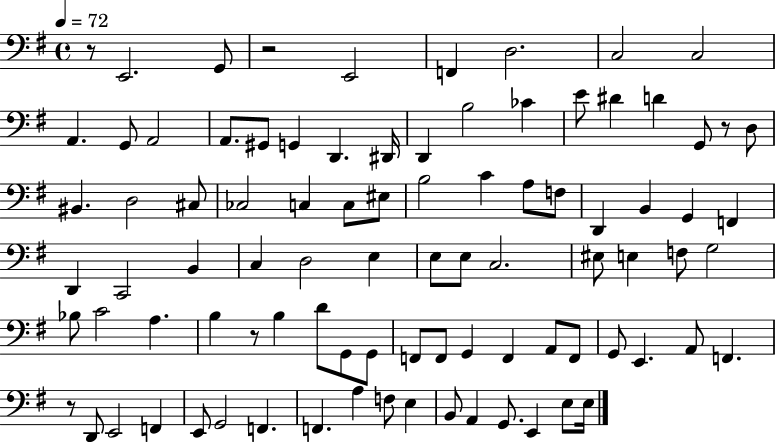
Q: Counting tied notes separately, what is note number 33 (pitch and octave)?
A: A3